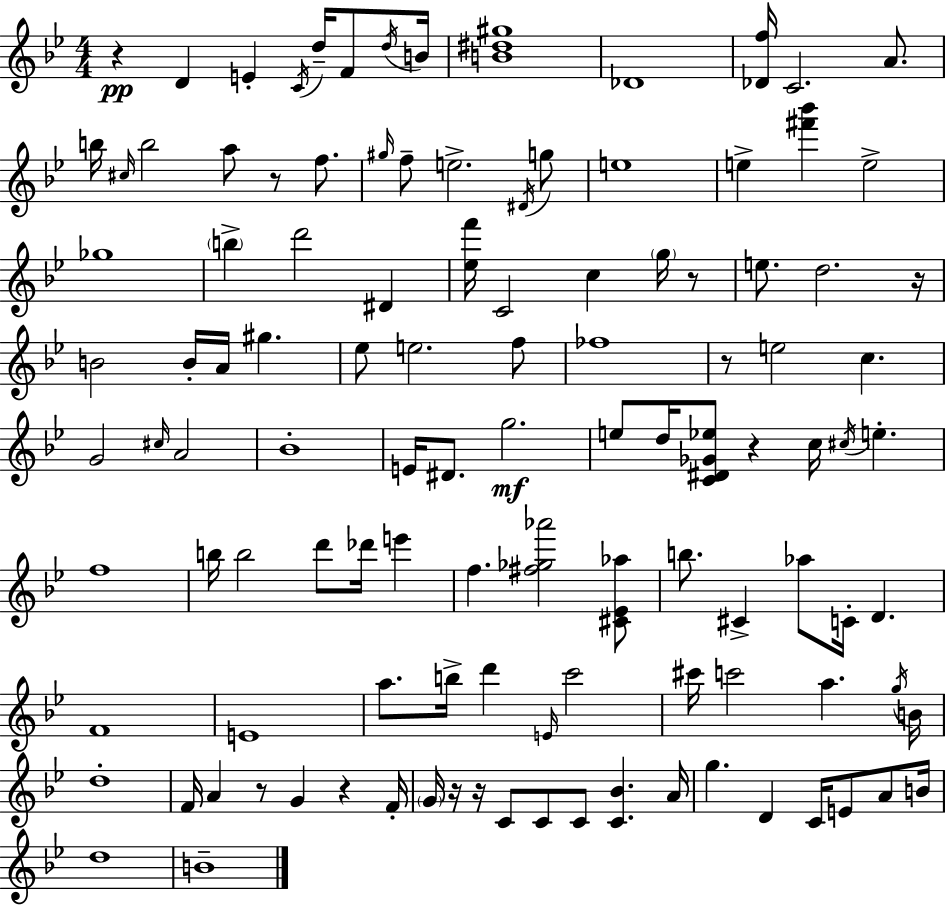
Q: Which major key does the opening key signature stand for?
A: Bb major